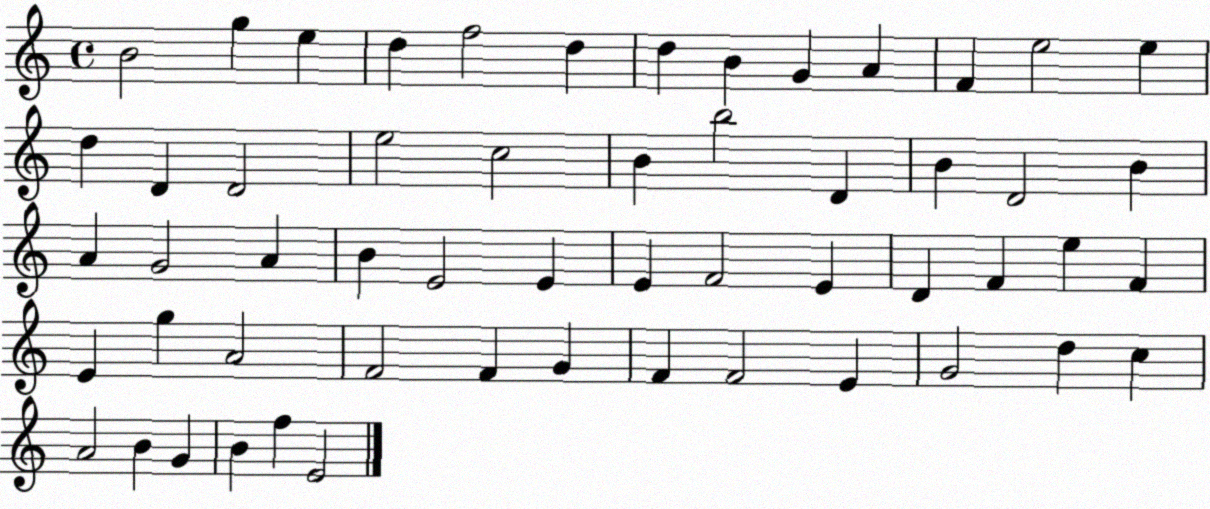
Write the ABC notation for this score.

X:1
T:
M:C
L:1/8
K:C
B4 g2 e2 | d2 f4 d2 | d2 B2 G2 A2 | F2 e4 e2 |
d2 D2 D4 | e4 c4 | B2 b4 D2 | B2 D4 B2 |
A2 G4 A2 | B2 E4 E2 | E2 F4 E2 | D2 F2 e2 F2 |
E2 g2 A4 | F4 F2 G2 | F2 F4 E2 | G4 d2 c2 |
A4 B2 G2 | B2 f2 E4 |]